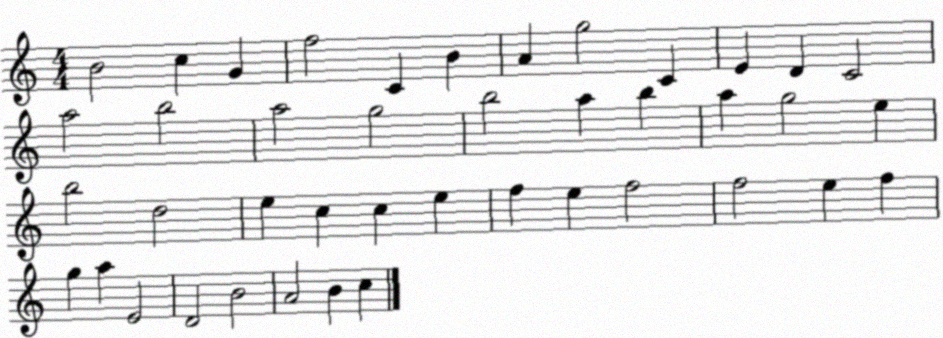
X:1
T:
M:4/4
L:1/8
K:C
B4 c2 G2 | f4 C2 B2 | A2 g4 C2 | E2 D2 C4 |
a4 b4 | a4 g4 | b4 a2 b2 | a2 g4 e2 |
b4 d4 | e2 c2 c2 e2 | f2 e2 f4 | f4 e2 f2 |
g2 a2 E4 | D4 B4 | A4 B2 c2 |]